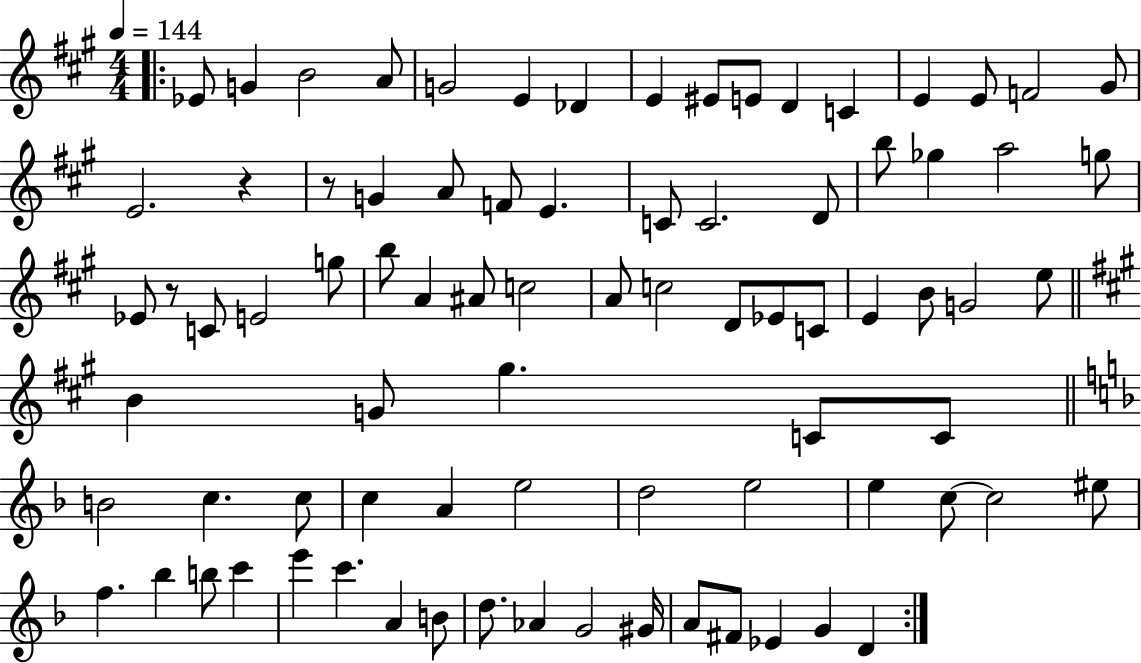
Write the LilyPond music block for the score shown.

{
  \clef treble
  \numericTimeSignature
  \time 4/4
  \key a \major
  \tempo 4 = 144
  \repeat volta 2 { \bar ".|:" ees'8 g'4 b'2 a'8 | g'2 e'4 des'4 | e'4 eis'8 e'8 d'4 c'4 | e'4 e'8 f'2 gis'8 | \break e'2. r4 | r8 g'4 a'8 f'8 e'4. | c'8 c'2. d'8 | b''8 ges''4 a''2 g''8 | \break ees'8 r8 c'8 e'2 g''8 | b''8 a'4 ais'8 c''2 | a'8 c''2 d'8 ees'8 c'8 | e'4 b'8 g'2 e''8 | \break \bar "||" \break \key a \major b'4 g'8 gis''4. c'8 c'8 | \bar "||" \break \key d \minor b'2 c''4. c''8 | c''4 a'4 e''2 | d''2 e''2 | e''4 c''8~ c''2 eis''8 | \break f''4. bes''4 b''8 c'''4 | e'''4 c'''4. a'4 b'8 | d''8. aes'4 g'2 gis'16 | a'8 fis'8 ees'4 g'4 d'4 | \break }
}